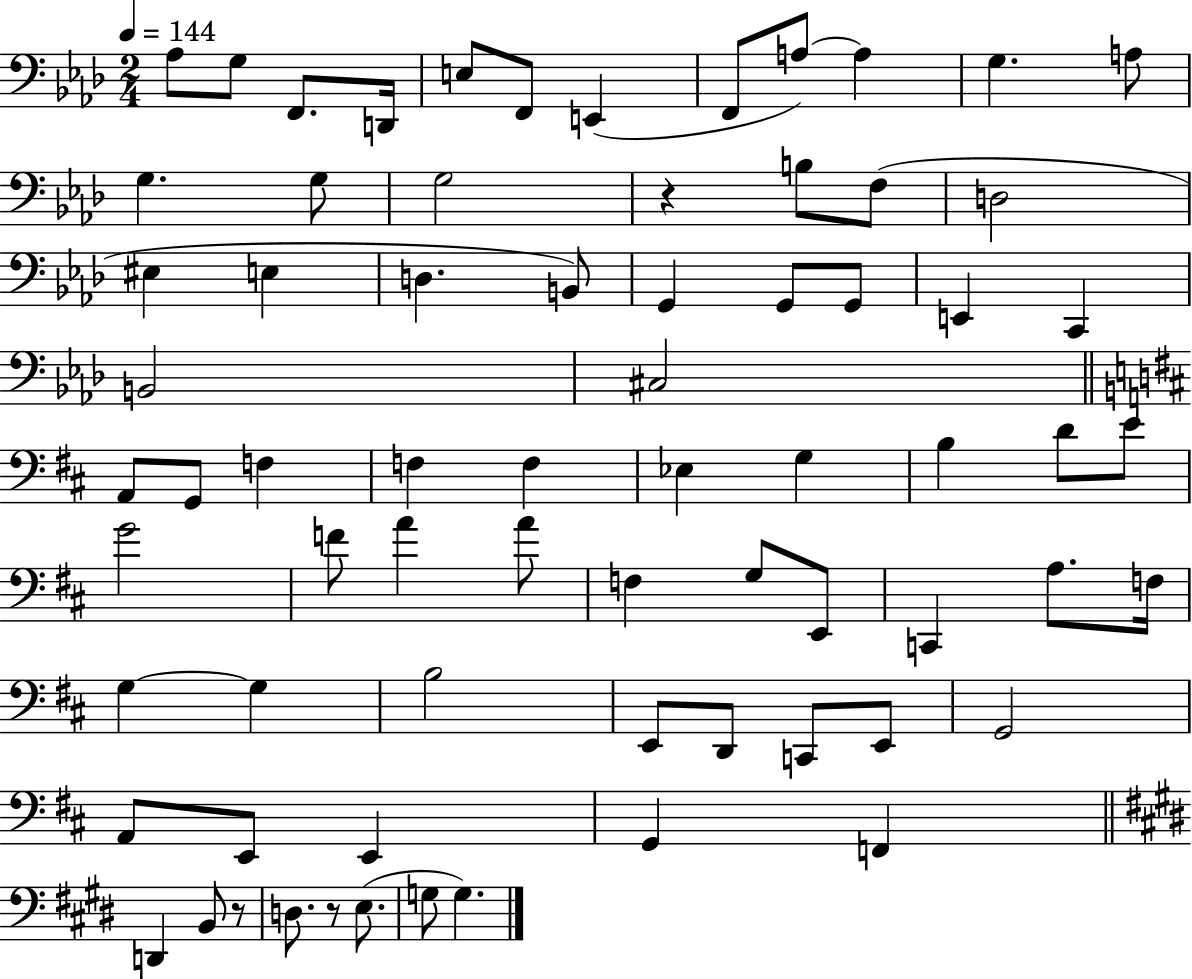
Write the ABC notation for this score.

X:1
T:
M:2/4
L:1/8
Q:1/4=144
K:Ab clef=bass
A, G, F,,3/2 =D,,/2 | =E, F,, (=E,,2 | F,, =A,-) =A,2 | G,3 =A, |
G,3 G, | G,4 | z2 =B, (F, | =D,4 |
^E,2 =E,2 | =D,3 =B,,) | G,,2 G,, G,, | =E,,2 C,,2 |
=B,,4 | ^C,4 ||
K:Bm clef=bass
A,, G,, =F,2 | =F,2 =F,2 | _E,2 G,2 | B,2 D E |
G4 | =F A2 A | =F,2 G, E,, | =C,,2 A,3/2 =F,/2 |
G,2- G,2 | B,4 | E,, D,, =C,, E,, | G,,4 |
A,, E,, E,,2 | G,,2 =F,,2 ||
K:E clef=bass
=D,,2 B,, z | =D,3/2 z (E,3/2 | =G, =G,3) |]